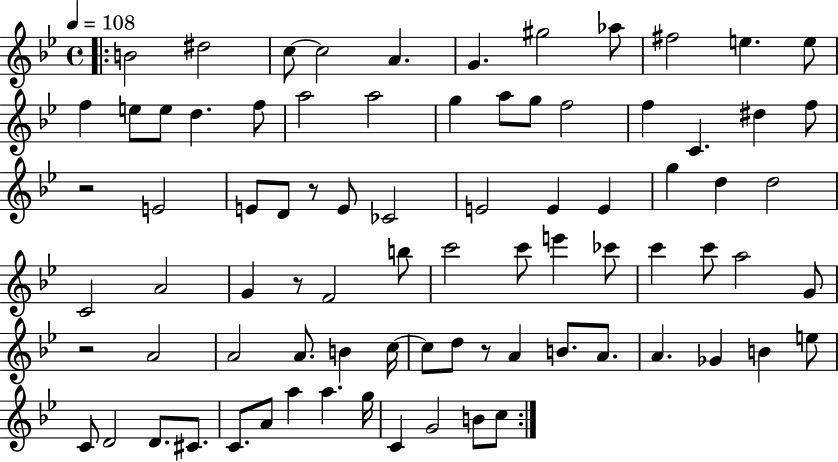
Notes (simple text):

B4/h D#5/h C5/e C5/h A4/q. G4/q. G#5/h Ab5/e F#5/h E5/q. E5/e F5/q E5/e E5/e D5/q. F5/e A5/h A5/h G5/q A5/e G5/e F5/h F5/q C4/q. D#5/q F5/e R/h E4/h E4/e D4/e R/e E4/e Cb4/h E4/h E4/q E4/q G5/q D5/q D5/h C4/h A4/h G4/q R/e F4/h B5/e C6/h C6/e E6/q Cb6/e C6/q C6/e A5/h G4/e R/h A4/h A4/h A4/e. B4/q C5/s C5/e D5/e R/e A4/q B4/e. A4/e. A4/q. Gb4/q B4/q E5/e C4/e D4/h D4/e. C#4/e. C4/e. A4/e A5/q A5/q. G5/s C4/q G4/h B4/e C5/e